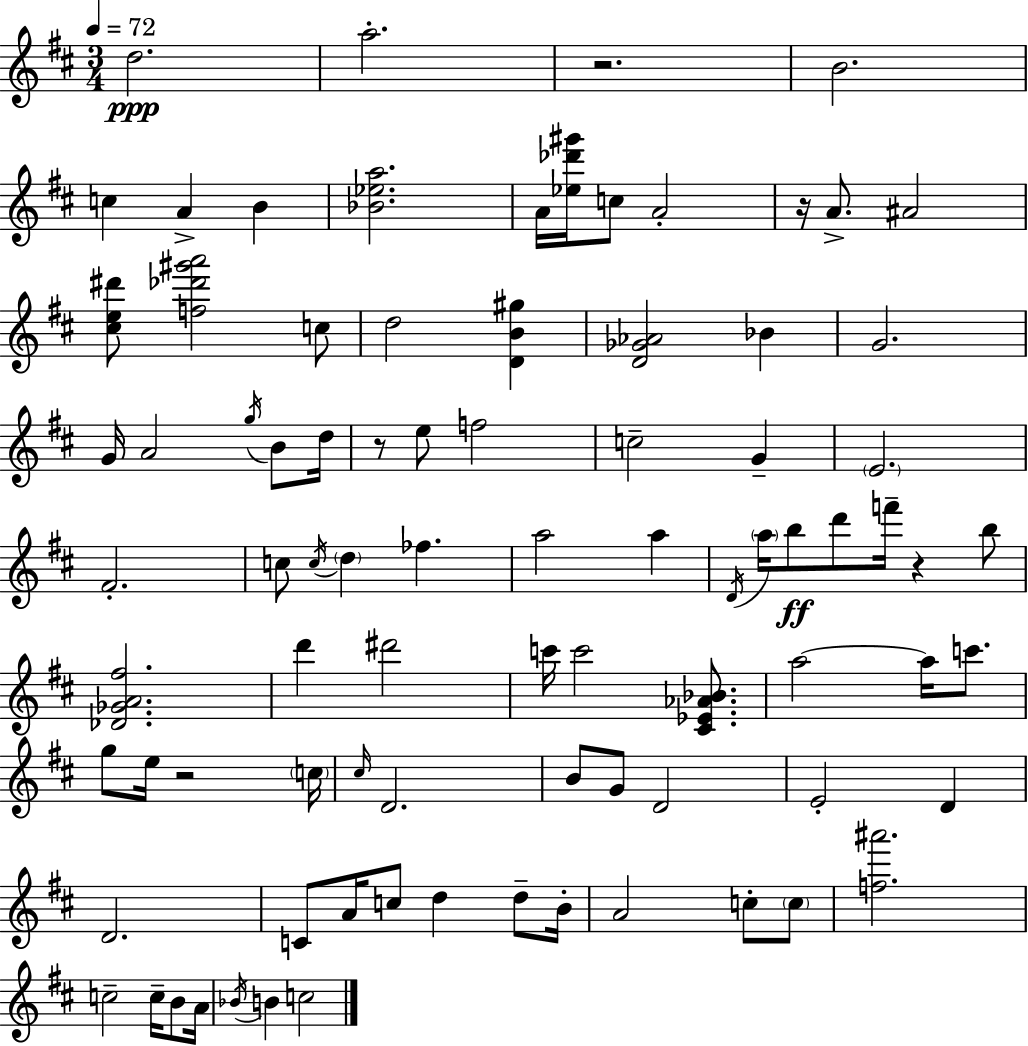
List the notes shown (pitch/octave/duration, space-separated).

D5/h. A5/h. R/h. B4/h. C5/q A4/q B4/q [Bb4,Eb5,A5]/h. A4/s [Eb5,Db6,G#6]/s C5/e A4/h R/s A4/e. A#4/h [C#5,E5,D#6]/e [F5,Db6,G#6,A6]/h C5/e D5/h [D4,B4,G#5]/q [D4,Gb4,Ab4]/h Bb4/q G4/h. G4/s A4/h {G5/s} B4/e D5/s R/e E5/e F5/h C5/h G4/q E4/h. F#4/h. C5/e {C5/s} D5/q Fb5/q. A5/h A5/q {D4/s} A5/s B5/e D6/e F6/s R/q B5/e [Db4,Gb4,A4,F#5]/h. D6/q D#6/h C6/s C6/h [C#4,Eb4,Ab4,Bb4]/e. A5/h A5/s C6/e. G5/e E5/s R/h C5/s {C#5/s} D4/h. B4/e G4/e D4/h E4/h D4/q D4/h. C4/e A4/s C5/e D5/q D5/e B4/s A4/h C5/e C5/e [F5,A#6]/h. C5/h C5/s B4/e A4/s {Bb4/s} B4/q C5/h